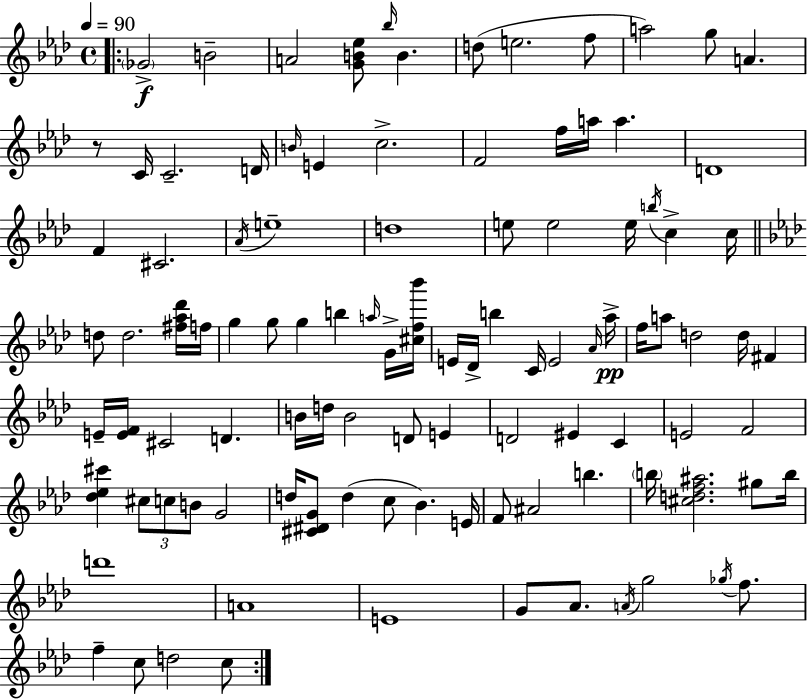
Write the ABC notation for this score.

X:1
T:
M:C
L:1/8
Q:1/4=90
K:Ab
|: !f!!accent!_G4 !tenuto!=B4 | =A4 [G=Be] {_b/2} =B3 | (=d =e6 f | =a4) g =A3 |
z C/2 !tenuto!C6 =D/2 | {=B/2} =E2 !accent!c6 | F4 f/2 =a/2 =a3 | =D8 |
F2 ^C6 | {/A/2} !tenuto!=e8 | =d8 | =e =e4 =e/2 {/=b/2} !accent!c2 c/2 ||
K:Ab
=d =d6 [^fa_d']/2 =f/2 | g2 g g2 =b2 {=a/2} !accent!G/2 [^cf_b']/2 | =E/2 !accent!D/2 =b2 C/2 =E4 {A/2} !pp!!accent!a/2 | f/2 =a =d4 =d/2 ^F2 |
!tenuto!=E/2 [=EF]/2 ^C4 =D3 | =B/2 =d/2 =B4 =D =E2 | =D4 ^E2 C2 | =E4 F4 |
[de^c']2 (3^c =c =B G4 | =d/2 [^C^DG] (=d2 =c B3) =E/2 | F ^A4 =b3 | =b/2 [^c=df^a]6 ^g =b/2 |
=d'8 | =A8 | =E8 | G A3/2 {/=A/2} g4 {/_g/2} f3/2 |
!tenuto!f2 c =d4 c :|